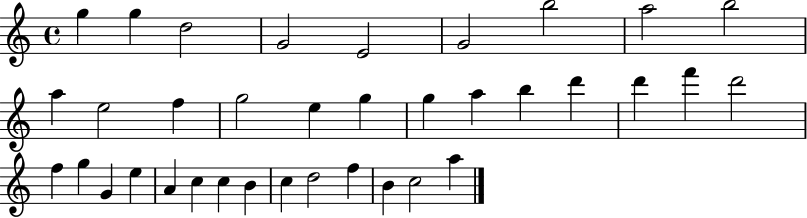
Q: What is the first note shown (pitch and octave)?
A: G5